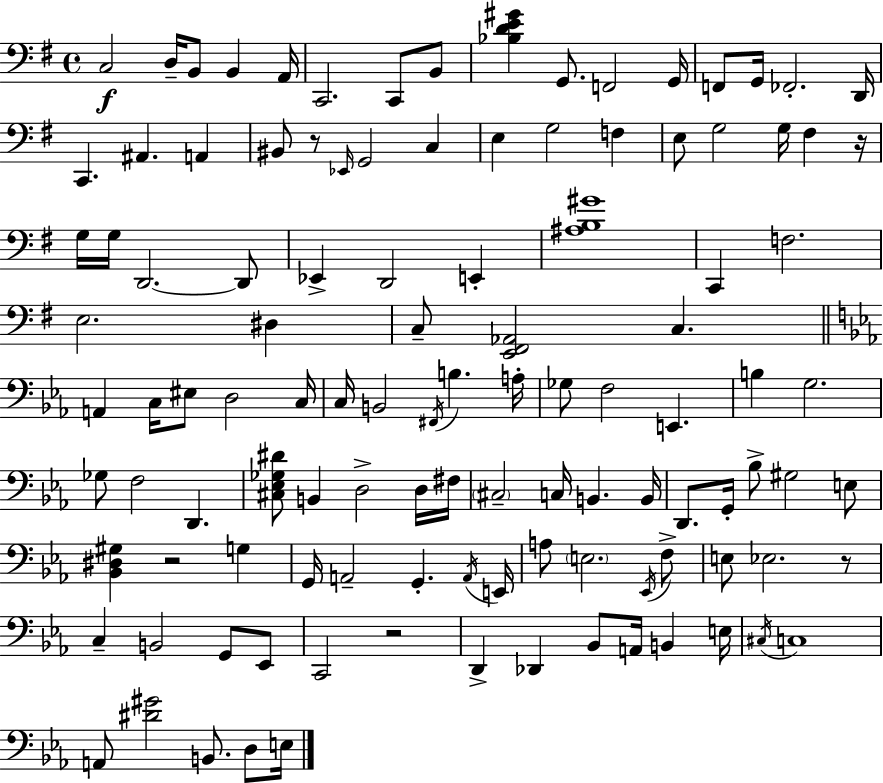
C3/h D3/s B2/e B2/q A2/s C2/h. C2/e B2/e [Bb3,D4,E4,G#4]/q G2/e. F2/h G2/s F2/e G2/s Fb2/h. D2/s C2/q. A#2/q. A2/q B#2/e R/e {Eb2/s} G2/h C3/q E3/q G3/h F3/q E3/e G3/h G3/s F#3/q R/s G3/s G3/s D2/h. D2/e Eb2/q D2/h E2/q [A#3,B3,G#4]/w C2/q F3/h. E3/h. D#3/q C3/e [E2,F#2,Ab2]/h C3/q. A2/q C3/s E#3/e D3/h C3/s C3/s B2/h {F#2/s} B3/q. A3/s Gb3/e F3/h E2/q. B3/q G3/h. Gb3/e F3/h D2/q. [C#3,Eb3,Gb3,D#4]/e B2/q D3/h D3/s F#3/s C#3/h C3/s B2/q. B2/s D2/e. G2/s Bb3/e G#3/h E3/e [Bb2,D#3,G#3]/q R/h G3/q G2/s A2/h G2/q. {A2/s} E2/s A3/e E3/h. {Eb2/s} F3/e E3/e Eb3/h. R/e C3/q B2/h G2/e Eb2/e C2/h R/h D2/q Db2/q Bb2/e A2/s B2/q E3/s {C#3/s} C3/w A2/e [D#4,G#4]/h B2/e. D3/e E3/s